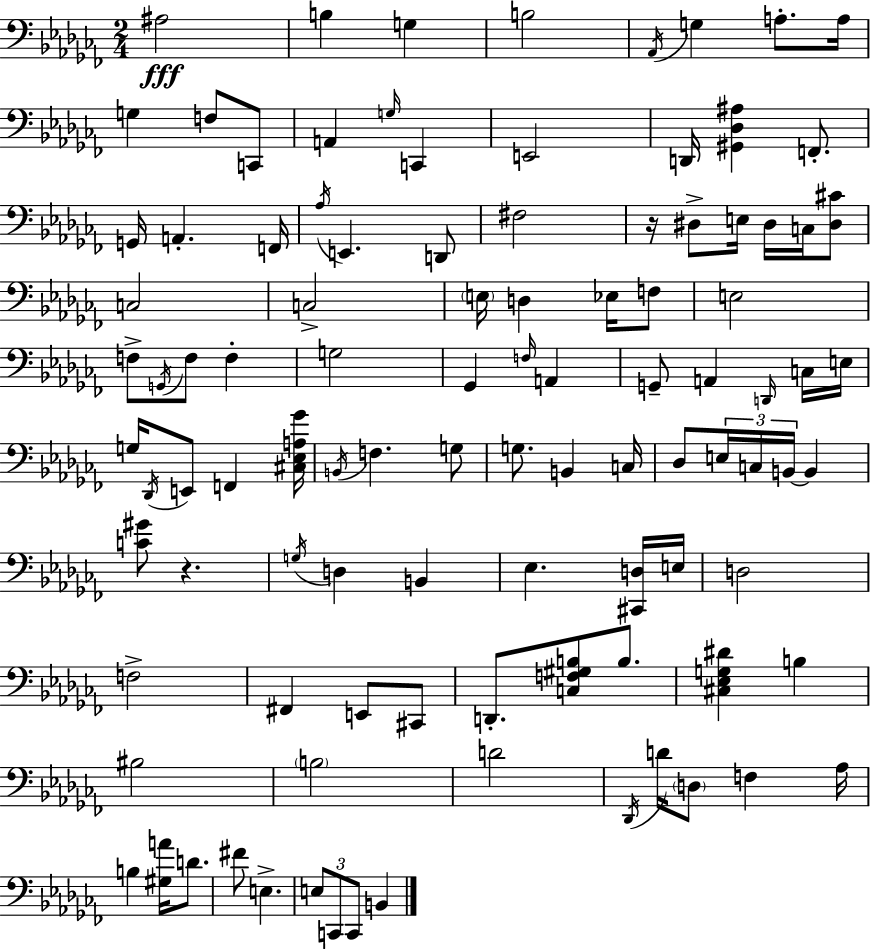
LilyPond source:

{
  \clef bass
  \numericTimeSignature
  \time 2/4
  \key aes \minor
  ais2\fff | b4 g4 | b2 | \acciaccatura { aes,16 } g4 a8.-. a16 | \break g4 f8 c,8 | a,4 \grace { g16 } c,4 | e,2 | d,16 <gis, des ais>4 f,8.-. | \break g,16 a,4.-. f,16 | \acciaccatura { aes16 } e,4. d,8 | fis2 | r16 dis8-> e16 dis16 c16 <dis cis'>8 | \break c2 | c2-> | \parenthesize e16 d4 ees16 f8 | e2 | \break f8-> \acciaccatura { g,16 } f8 f4-. | g2 | ges,4 \grace { f16 } a,4 | g,8-- a,4 \grace { d,16 } c16 e16 | \break g16 \acciaccatura { des,16 } e,8 f,4 <cis ees a ges'>16 | \acciaccatura { b,16 } f4. g8 | g8. b,4 c16 | des8 \tuplet 3/2 { e16 c16 b,16~ } b,4 | \break <c' gis'>8 r4. | \acciaccatura { g16 } d4 b,4 | ees4. <cis, d>16 e16 | d2 | \break f2-> | fis,4 e,8 cis,8 | d,8.-. <c f gis b>8 b8. | <cis ees g dis'>4 b4 | \break bis2 | \parenthesize b2 | d'2 | \acciaccatura { des,16 } d'16 \parenthesize d8 f4 aes16 | \break b4 <gis a'>16 d'8. | fis'8 e4.-> | \tuplet 3/2 { e8 c,8 c,8 } b,4 | \bar "|."
}